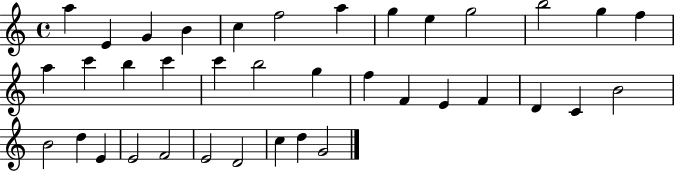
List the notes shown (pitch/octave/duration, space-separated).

A5/q E4/q G4/q B4/q C5/q F5/h A5/q G5/q E5/q G5/h B5/h G5/q F5/q A5/q C6/q B5/q C6/q C6/q B5/h G5/q F5/q F4/q E4/q F4/q D4/q C4/q B4/h B4/h D5/q E4/q E4/h F4/h E4/h D4/h C5/q D5/q G4/h